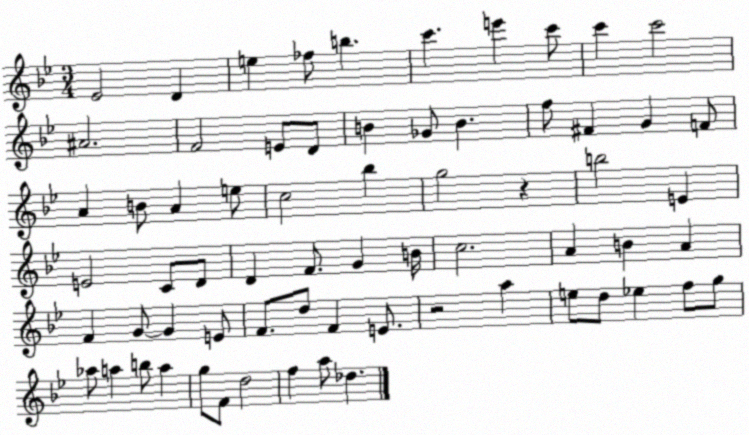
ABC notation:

X:1
T:
M:3/4
L:1/8
K:Bb
E4 D2 | =e2 _f =b3 | c'3 =e'2 c' | c'2 c'4 |
^A6 | F4 =E D | =B2 _G =B3 | f ^F2 G2 =F |
A2 =B A2 =e | c4 b2 | g4 z2 | =b4 =E2 |
=E4 C D | D2 F3/2 G2 =B/2 | c6 | A2 =B2 A2 |
F2 G- G2 =E | F3/2 d F2 =E3/2 | z4 a2 | =e d _e2 f g |
_a =a2 =b =a2 | g F d4 | f2 a _d3 |]